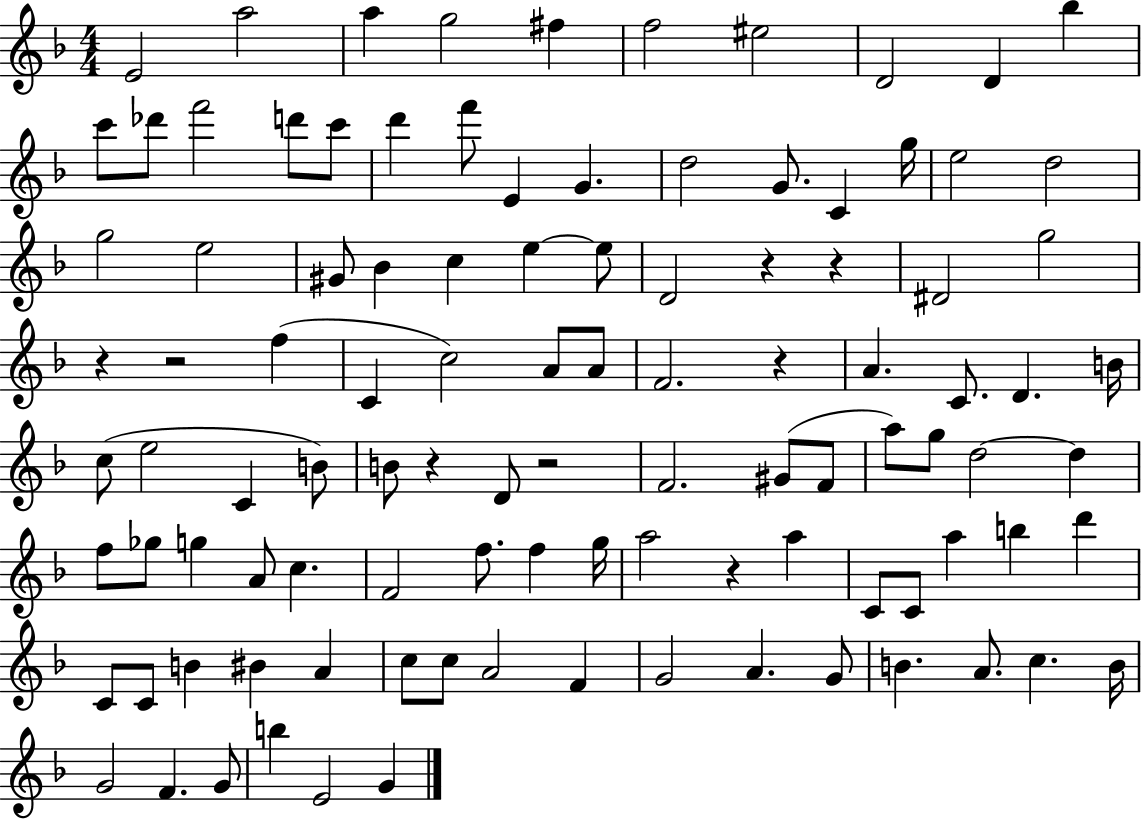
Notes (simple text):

E4/h A5/h A5/q G5/h F#5/q F5/h E#5/h D4/h D4/q Bb5/q C6/e Db6/e F6/h D6/e C6/e D6/q F6/e E4/q G4/q. D5/h G4/e. C4/q G5/s E5/h D5/h G5/h E5/h G#4/e Bb4/q C5/q E5/q E5/e D4/h R/q R/q D#4/h G5/h R/q R/h F5/q C4/q C5/h A4/e A4/e F4/h. R/q A4/q. C4/e. D4/q. B4/s C5/e E5/h C4/q B4/e B4/e R/q D4/e R/h F4/h. G#4/e F4/e A5/e G5/e D5/h D5/q F5/e Gb5/e G5/q A4/e C5/q. F4/h F5/e. F5/q G5/s A5/h R/q A5/q C4/e C4/e A5/q B5/q D6/q C4/e C4/e B4/q B#4/q A4/q C5/e C5/e A4/h F4/q G4/h A4/q. G4/e B4/q. A4/e. C5/q. B4/s G4/h F4/q. G4/e B5/q E4/h G4/q